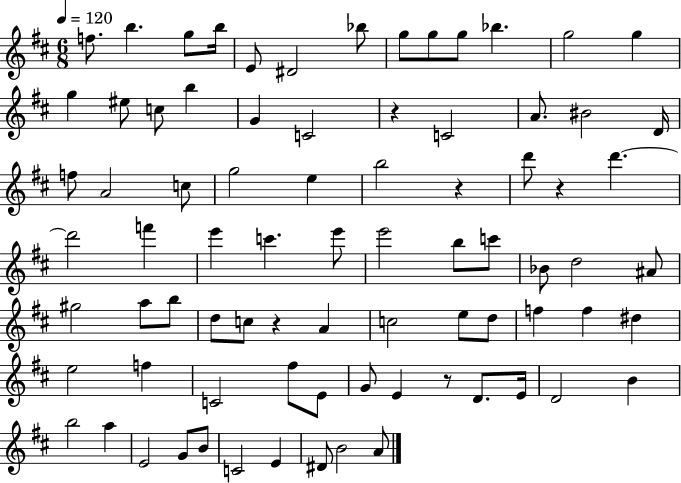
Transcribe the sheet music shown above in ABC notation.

X:1
T:
M:6/8
L:1/8
Q:1/4=120
K:D
=f3/2 b3 g b/2 | E ^D4 _b | g g g _b3 | g4 g2 |
g2 ^e =c b2 | G2 =C4 | z2 =C4 | A3/2 ^B4 D/2 |
=f A4 =c | g4 e2 | b4 z2 | d' z2 d'3- |
d'4 =f'2 | e'2 =c'3 e' | e'4 b =c' | _B d4 ^A |
^g4 a b | d =c z2 A2 | =c4 e d | =f2 =f2 ^d2 |
e4 =f2 | =C4 f E | G E2 z D3/2 E/2 | D4 B2 |
b4 a2 | E4 G B | =C4 E2 | ^D B4 A |]